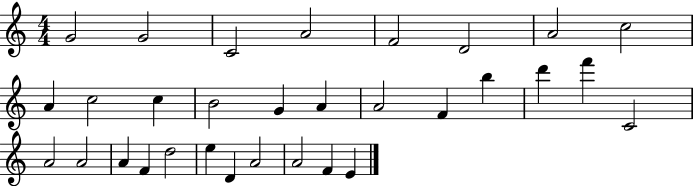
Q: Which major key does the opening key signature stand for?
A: C major